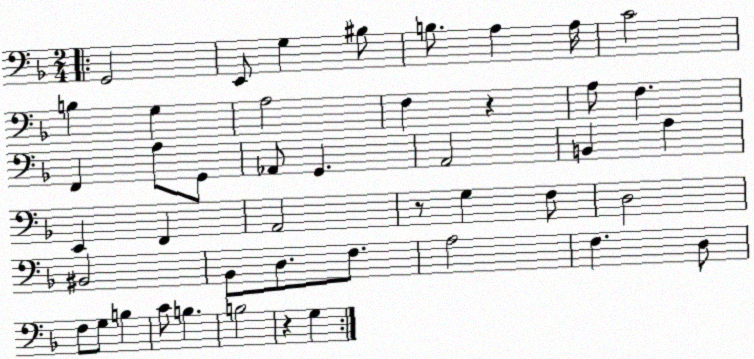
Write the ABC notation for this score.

X:1
T:
M:2/4
L:1/8
K:F clef=bass
|: G,,4 | E,, G,2 ^B, | =B,3/2 A,2 A,/2 | C4 |
=B,2 G,2 | A,4 | F,2 z2 | A, F,3 |
F,,2 A, G,, | _A,, G,,3 | A,,4 | =B,,2 A,2 |
E,,2 F,,2 | A,,4 | z G,2 F, | D,4 |
^B,,4 | B,, D,3/2 F,3/2 | A,4 | F,3 D, |
F, G, =B,2 | C =B,3 | =B,4 | z2 G,2 :|